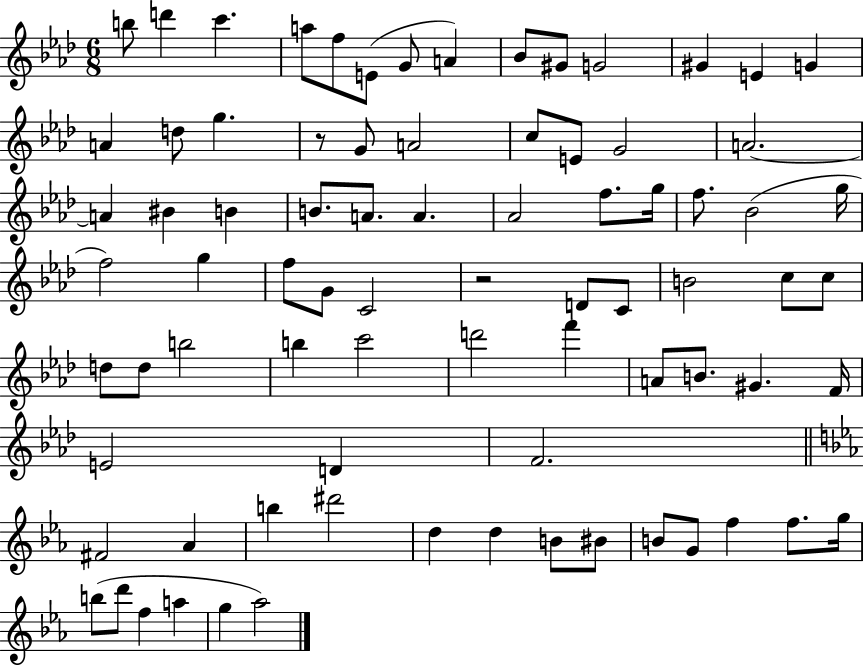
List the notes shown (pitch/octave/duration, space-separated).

B5/e D6/q C6/q. A5/e F5/e E4/e G4/e A4/q Bb4/e G#4/e G4/h G#4/q E4/q G4/q A4/q D5/e G5/q. R/e G4/e A4/h C5/e E4/e G4/h A4/h. A4/q B#4/q B4/q B4/e. A4/e. A4/q. Ab4/h F5/e. G5/s F5/e. Bb4/h G5/s F5/h G5/q F5/e G4/e C4/h R/h D4/e C4/e B4/h C5/e C5/e D5/e D5/e B5/h B5/q C6/h D6/h F6/q A4/e B4/e. G#4/q. F4/s E4/h D4/q F4/h. F#4/h Ab4/q B5/q D#6/h D5/q D5/q B4/e B#4/e B4/e G4/e F5/q F5/e. G5/s B5/e D6/e F5/q A5/q G5/q Ab5/h